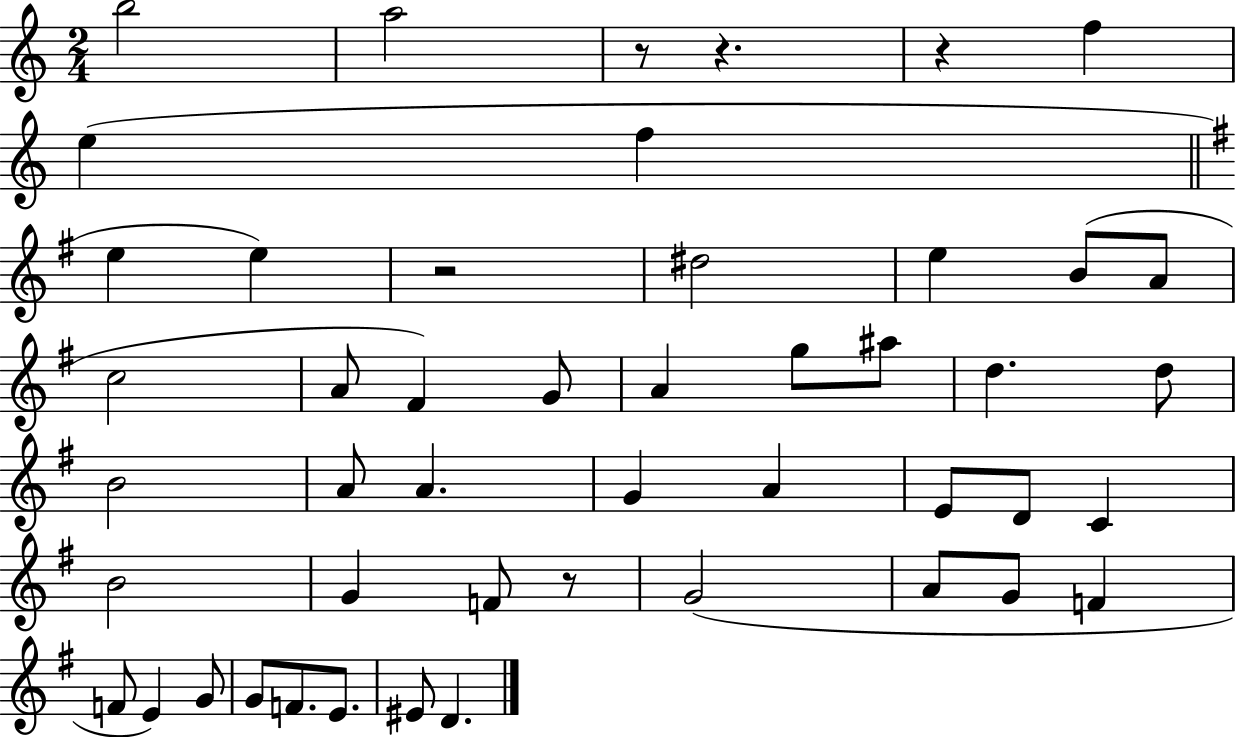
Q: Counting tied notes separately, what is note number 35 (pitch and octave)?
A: F4